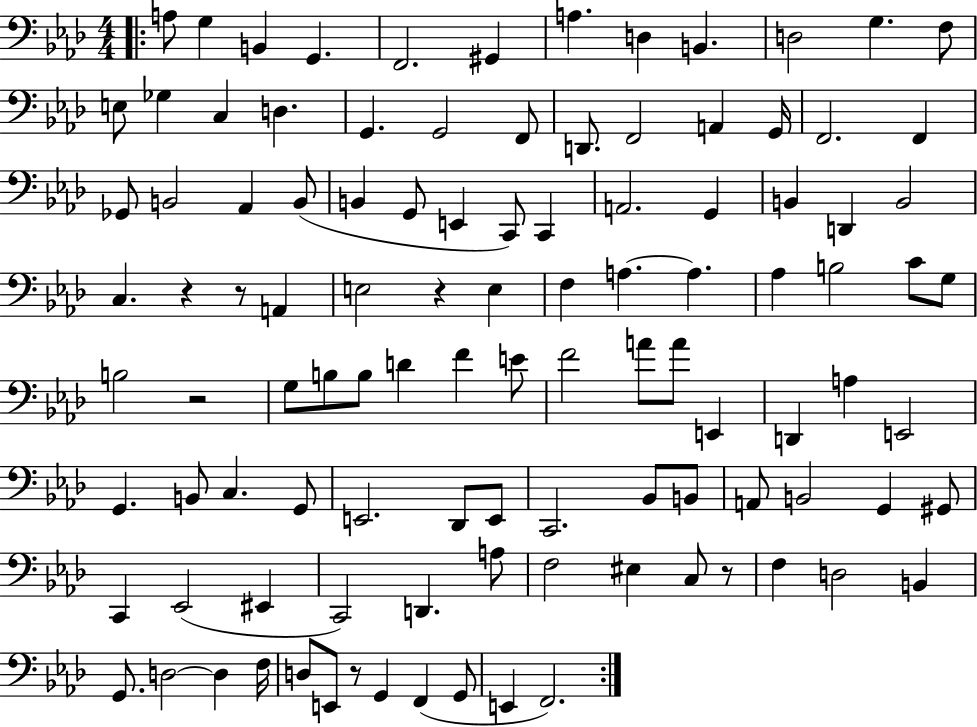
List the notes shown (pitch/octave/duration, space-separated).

A3/e G3/q B2/q G2/q. F2/h. G#2/q A3/q. D3/q B2/q. D3/h G3/q. F3/e E3/e Gb3/q C3/q D3/q. G2/q. G2/h F2/e D2/e. F2/h A2/q G2/s F2/h. F2/q Gb2/e B2/h Ab2/q B2/e B2/q G2/e E2/q C2/e C2/q A2/h. G2/q B2/q D2/q B2/h C3/q. R/q R/e A2/q E3/h R/q E3/q F3/q A3/q. A3/q. Ab3/q B3/h C4/e G3/e B3/h R/h G3/e B3/e B3/e D4/q F4/q E4/e F4/h A4/e A4/e E2/q D2/q A3/q E2/h G2/q. B2/e C3/q. G2/e E2/h. Db2/e E2/e C2/h. Bb2/e B2/e A2/e B2/h G2/q G#2/e C2/q Eb2/h E#2/q C2/h D2/q. A3/e F3/h E#3/q C3/e R/e F3/q D3/h B2/q G2/e. D3/h D3/q F3/s D3/e E2/e R/e G2/q F2/q G2/e E2/q F2/h.